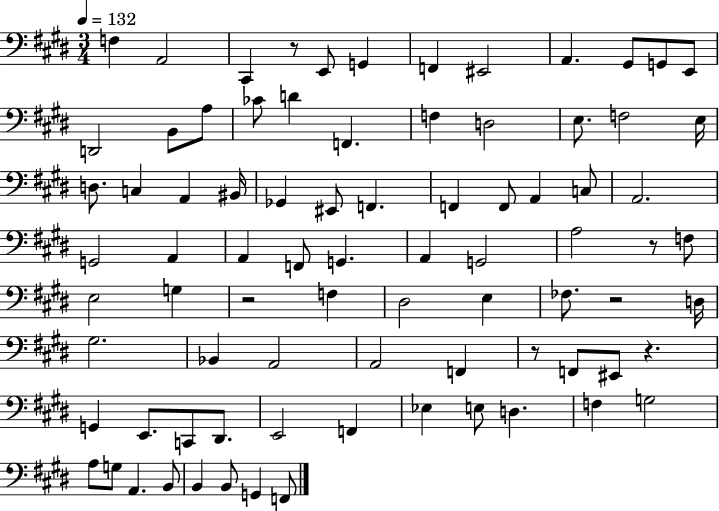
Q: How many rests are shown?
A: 6